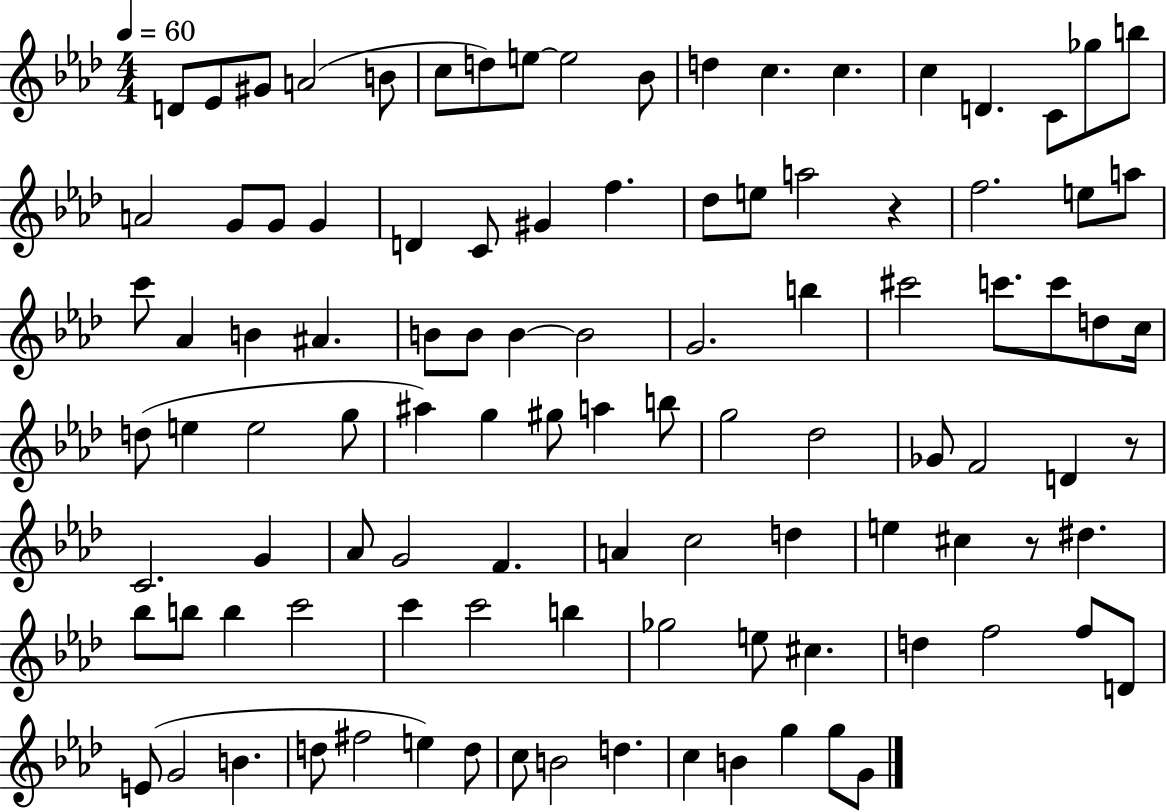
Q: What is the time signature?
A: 4/4